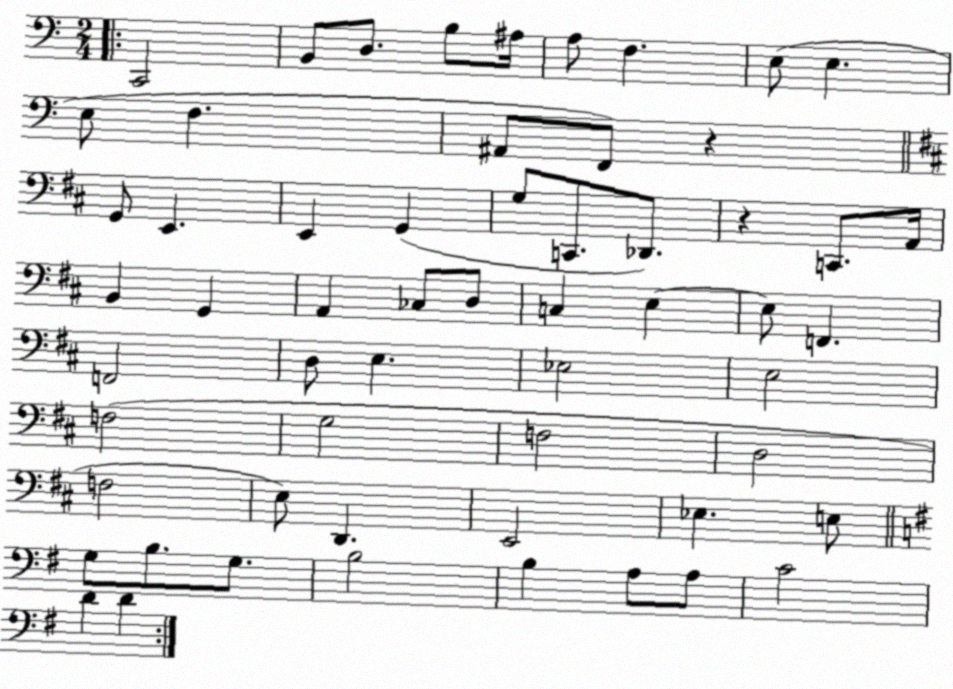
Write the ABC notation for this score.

X:1
T:
M:2/4
L:1/8
K:C clef=bass
|: C,,4 | B,, D,3/2 B, ^A,/2 | A, F,3 | (E, E,3 |
E, F,3 | ^A,, F,,) z2 ||
K:Bm clef=bass
G,, E,,3 | E,,2 (G,,2 | G, =C,,3/2 _D,,3/2) | z2 =C,,3/2 A,,/2 |
B,,2 G,,2 | A,,2 _C, D, | =C,2 E,2- | E, =F,,3 |
=F,,4 | D, E,3 | _E,4 | E,4 |
(=F,4 | G,4 | =F,4 | D,4 |
=F,4 | E,) D,,3 | E,,4 | _E,3 =E, ||
K:G clef=bass
G, B,3/2 G,3/2 | B,4 | B,2 A, A, | C4 |
D2 D2 :|